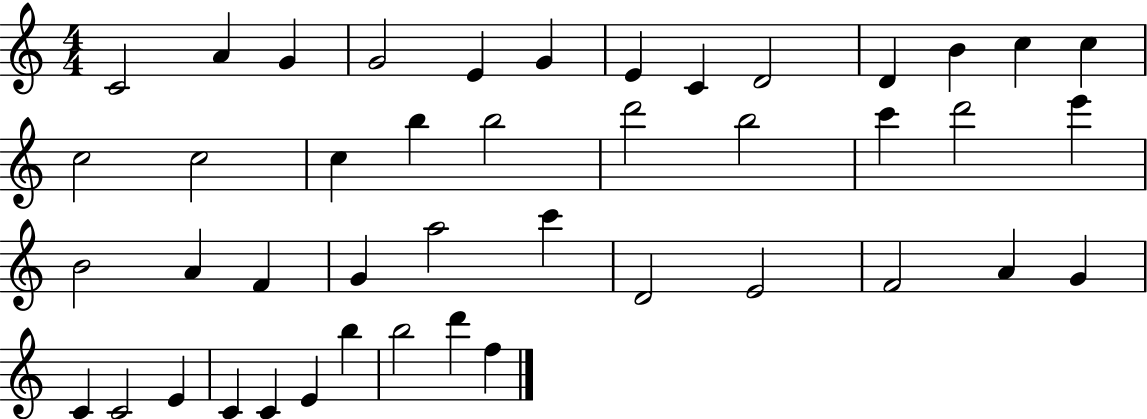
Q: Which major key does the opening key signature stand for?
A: C major